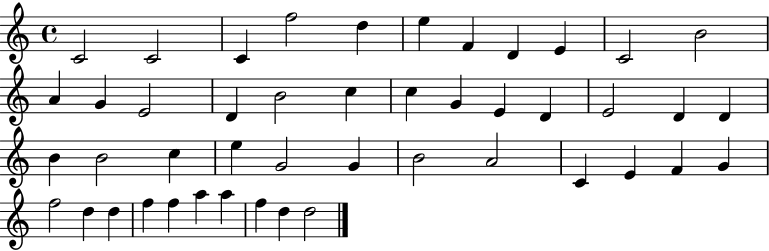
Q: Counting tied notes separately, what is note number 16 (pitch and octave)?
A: B4